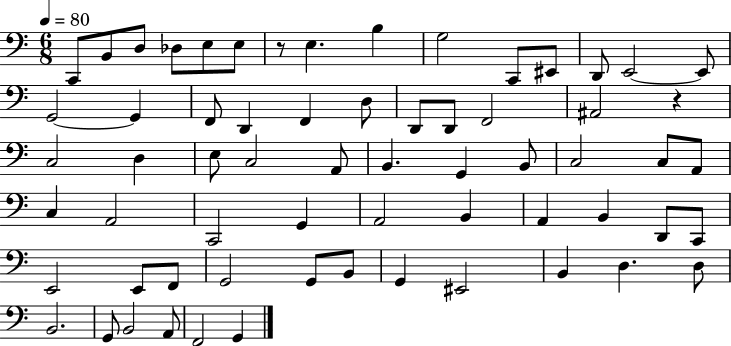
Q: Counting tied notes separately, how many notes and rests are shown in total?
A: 64